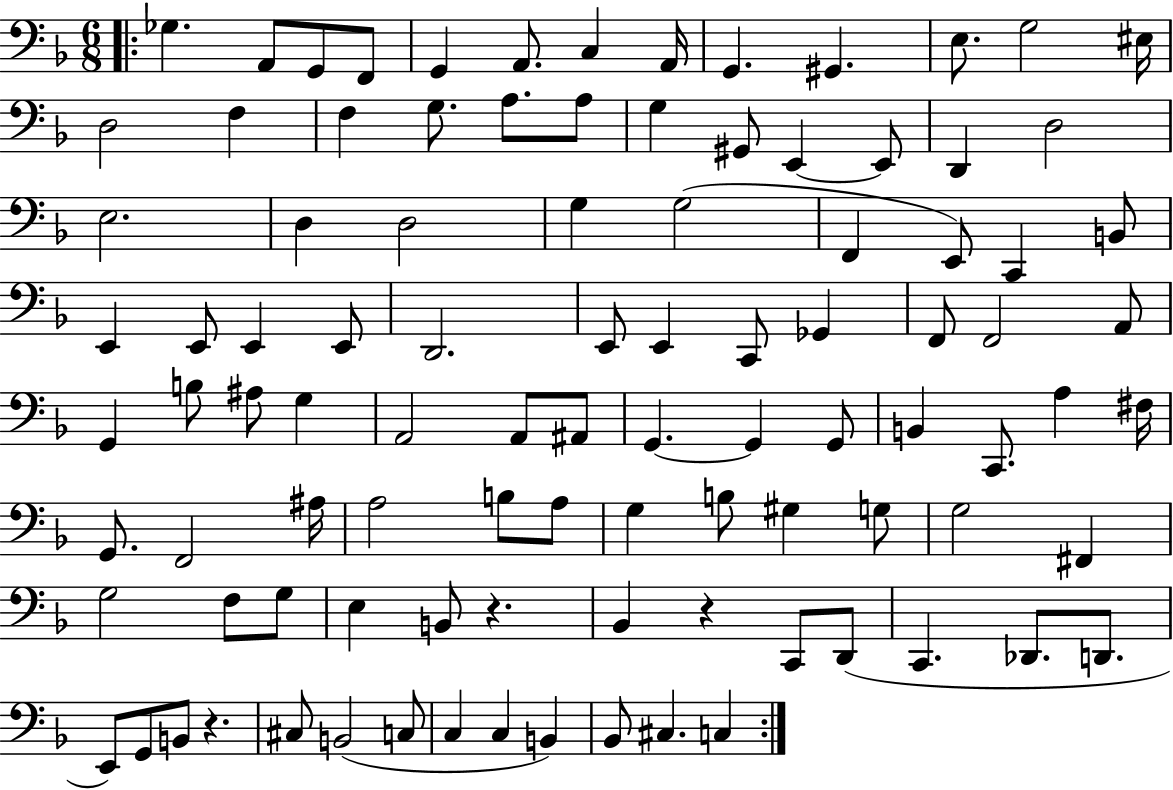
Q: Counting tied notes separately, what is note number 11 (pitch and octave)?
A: E3